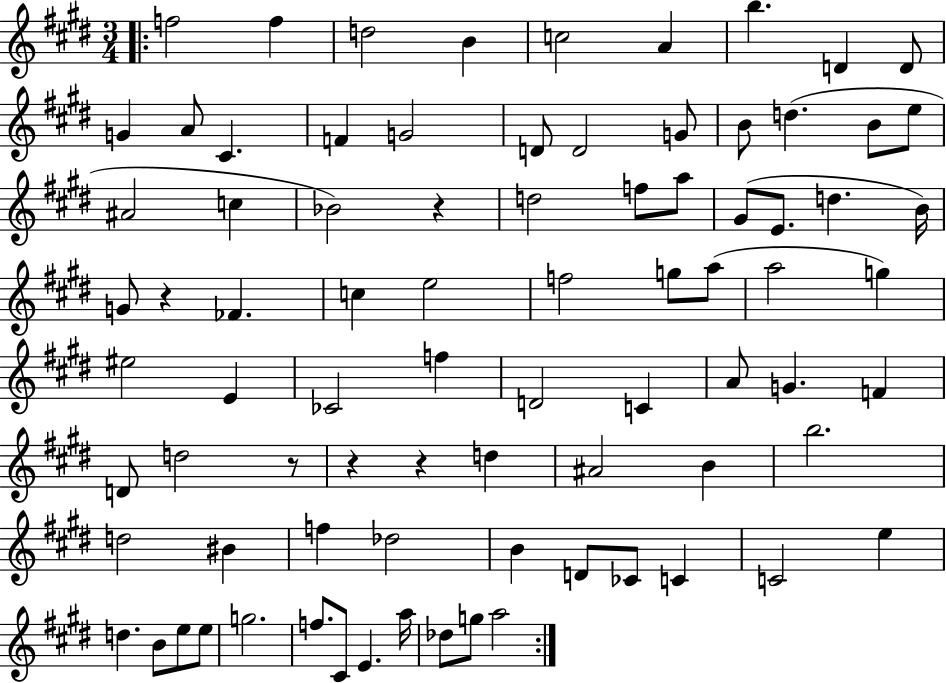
F5/h F5/q D5/h B4/q C5/h A4/q B5/q. D4/q D4/e G4/q A4/e C#4/q. F4/q G4/h D4/e D4/h G4/e B4/e D5/q. B4/e E5/e A#4/h C5/q Bb4/h R/q D5/h F5/e A5/e G#4/e E4/e. D5/q. B4/s G4/e R/q Fb4/q. C5/q E5/h F5/h G5/e A5/e A5/h G5/q E#5/h E4/q Cb4/h F5/q D4/h C4/q A4/e G4/q. F4/q D4/e D5/h R/e R/q R/q D5/q A#4/h B4/q B5/h. D5/h B#4/q F5/q Db5/h B4/q D4/e Cb4/e C4/q C4/h E5/q D5/q. B4/e E5/e E5/e G5/h. F5/e. C#4/e E4/q. A5/s Db5/e G5/e A5/h